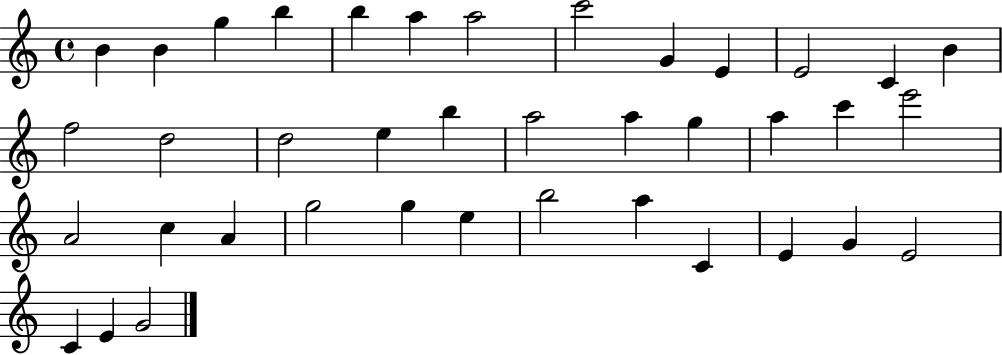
{
  \clef treble
  \time 4/4
  \defaultTimeSignature
  \key c \major
  b'4 b'4 g''4 b''4 | b''4 a''4 a''2 | c'''2 g'4 e'4 | e'2 c'4 b'4 | \break f''2 d''2 | d''2 e''4 b''4 | a''2 a''4 g''4 | a''4 c'''4 e'''2 | \break a'2 c''4 a'4 | g''2 g''4 e''4 | b''2 a''4 c'4 | e'4 g'4 e'2 | \break c'4 e'4 g'2 | \bar "|."
}